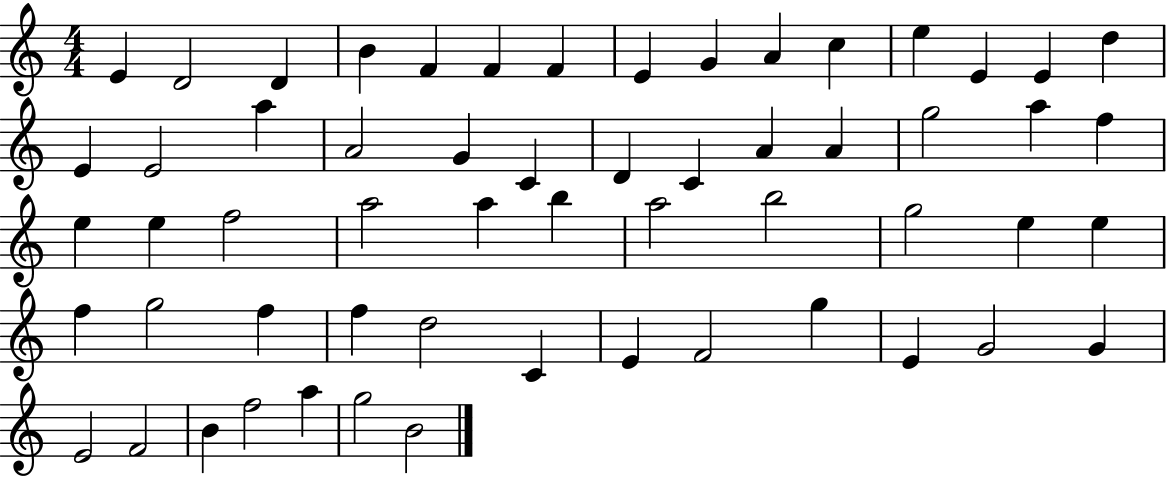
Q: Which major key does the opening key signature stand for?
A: C major